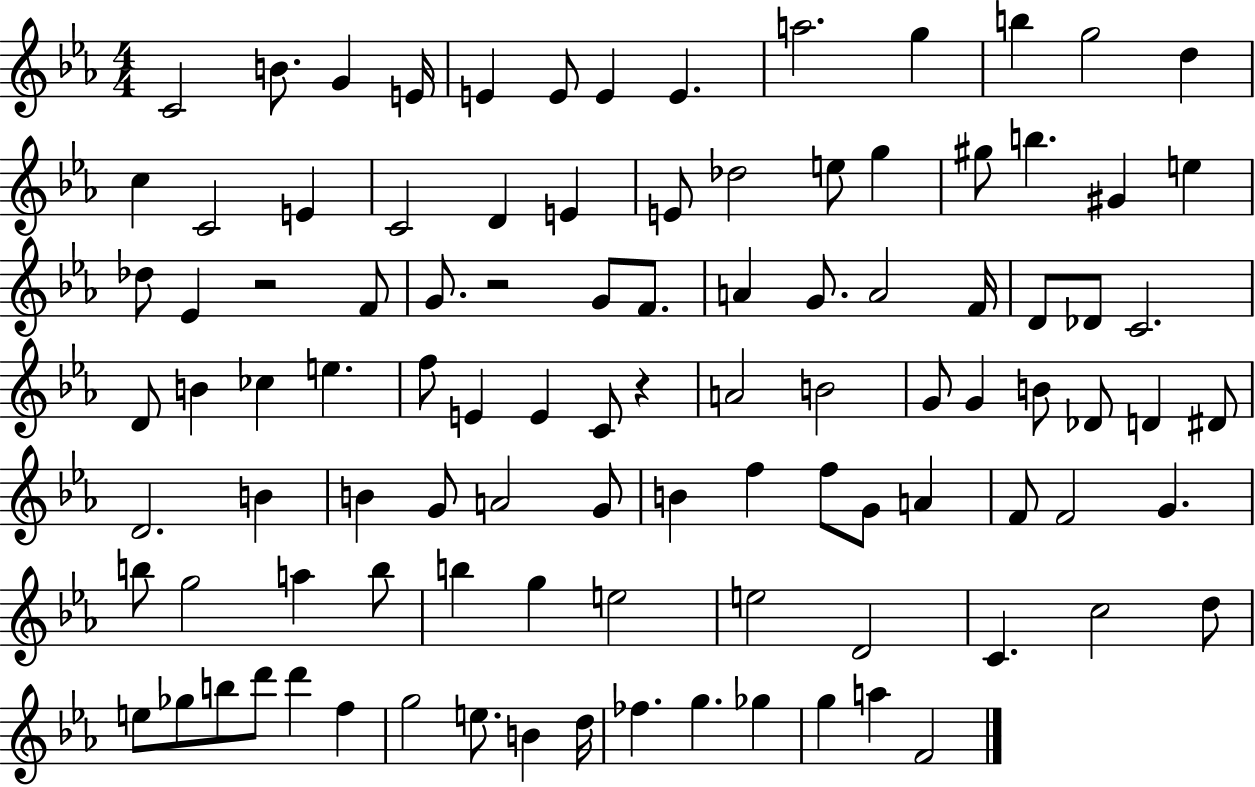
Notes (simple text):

C4/h B4/e. G4/q E4/s E4/q E4/e E4/q E4/q. A5/h. G5/q B5/q G5/h D5/q C5/q C4/h E4/q C4/h D4/q E4/q E4/e Db5/h E5/e G5/q G#5/e B5/q. G#4/q E5/q Db5/e Eb4/q R/h F4/e G4/e. R/h G4/e F4/e. A4/q G4/e. A4/h F4/s D4/e Db4/e C4/h. D4/e B4/q Cb5/q E5/q. F5/e E4/q E4/q C4/e R/q A4/h B4/h G4/e G4/q B4/e Db4/e D4/q D#4/e D4/h. B4/q B4/q G4/e A4/h G4/e B4/q F5/q F5/e G4/e A4/q F4/e F4/h G4/q. B5/e G5/h A5/q B5/e B5/q G5/q E5/h E5/h D4/h C4/q. C5/h D5/e E5/e Gb5/e B5/e D6/e D6/q F5/q G5/h E5/e. B4/q D5/s Fb5/q. G5/q. Gb5/q G5/q A5/q F4/h